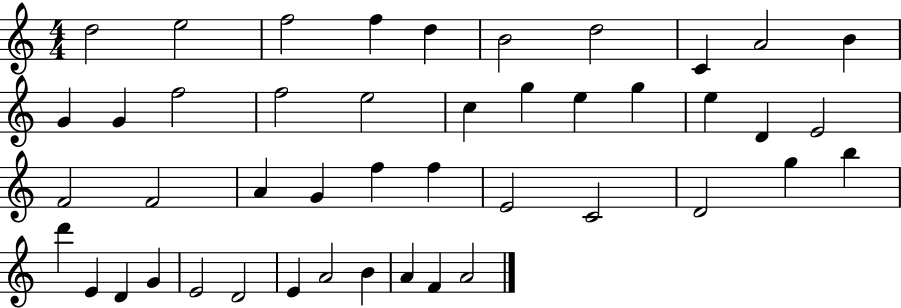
X:1
T:
M:4/4
L:1/8
K:C
d4 e4 | f4 f2 d2 | B4 d4 | C2 A4 B2 |
G2 G2 f4 | f4 e4 | c2 g2 e2 g2 | e2 D2 E4 |
F4 F4 | A2 G2 f2 f2 | E4 C4 | D4 g2 b2 |
d'2 E2 D2 G2 | E4 D4 | E2 A4 B2 | A2 F2 A4 |]